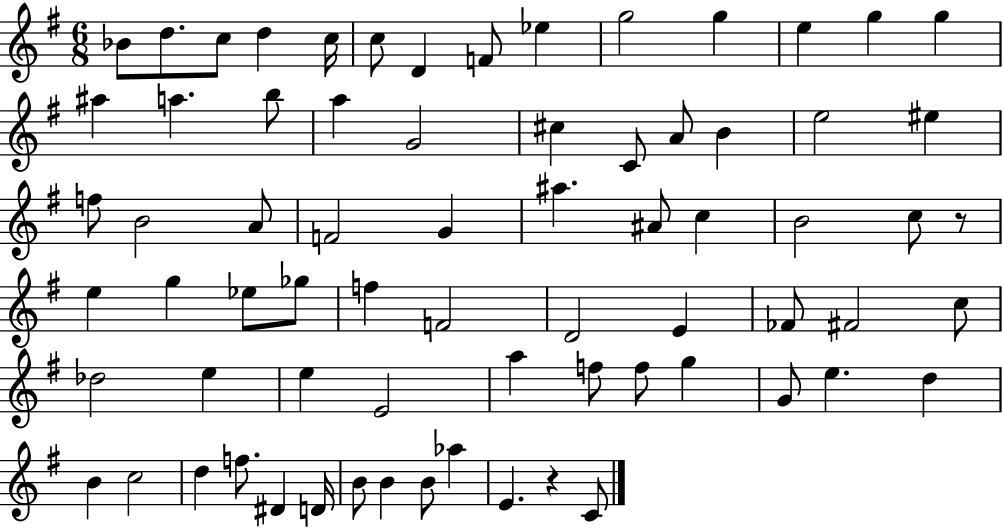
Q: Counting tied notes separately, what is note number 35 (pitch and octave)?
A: C5